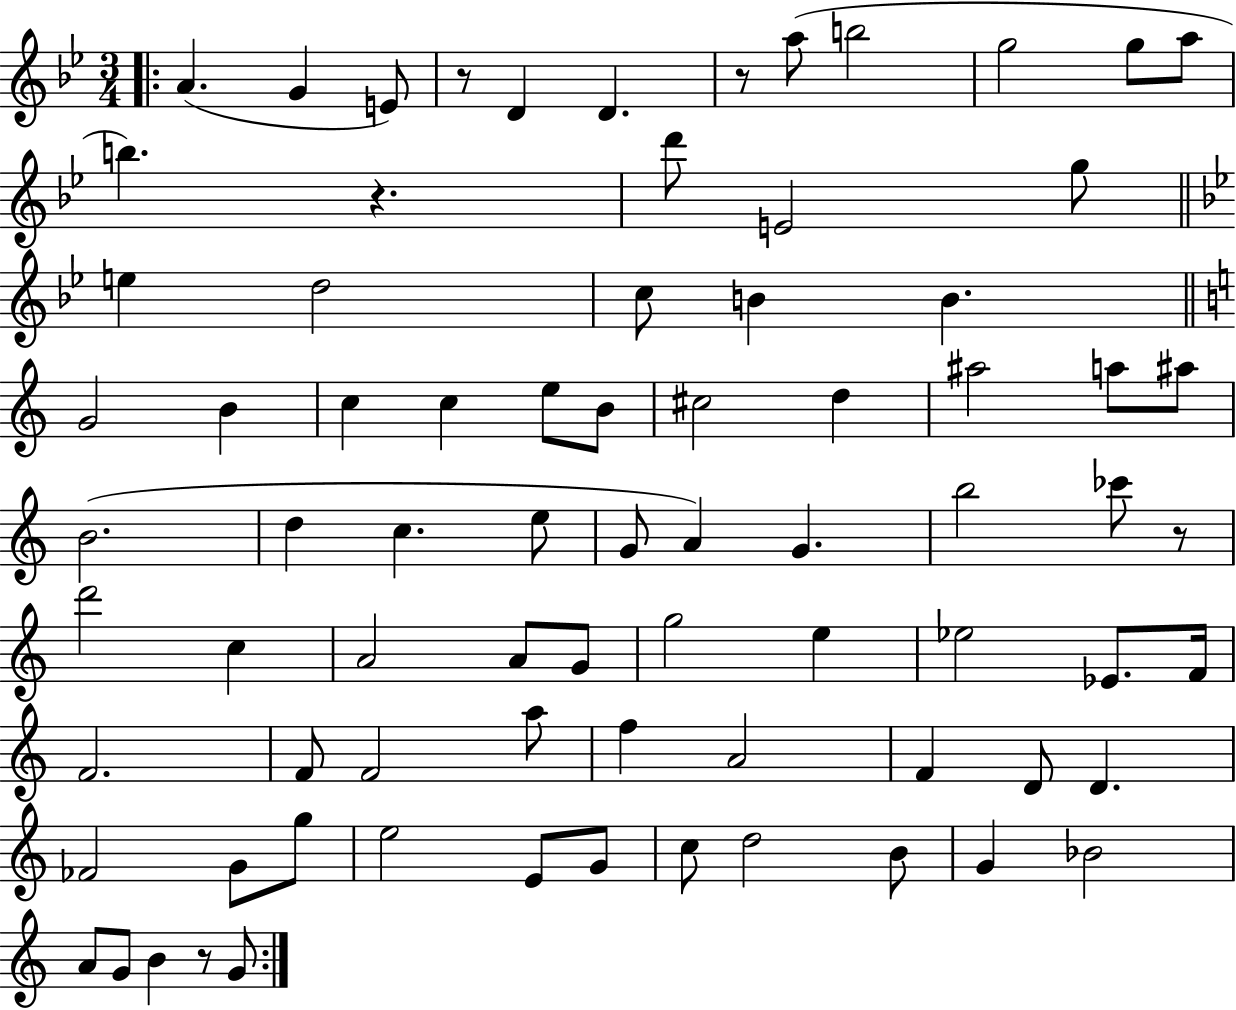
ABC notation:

X:1
T:
M:3/4
L:1/8
K:Bb
|: (A3 G2 =E) | z D2 D3 | z (a =b4 | g4 g a |
=b3) z3 | d' =E4 g ||
K:Bb
=e2 d4 | c =B2 =B3 ||
K:C
G4 B2 | c2 c2 e B | ^c4 d2 | ^a4 =a ^a |
(B6 | d2 c3 e | G A2) G3 | b4 _c' z |
d'4 c2 | A4 A G | g4 e2 | _e4 _E3/2 F/2 |
F6 | F F4 a | f2 A4 | F2 D D3 |
_F4 G g | e4 E G | c d4 B | G2 _B4 |
A G B2 z G :|